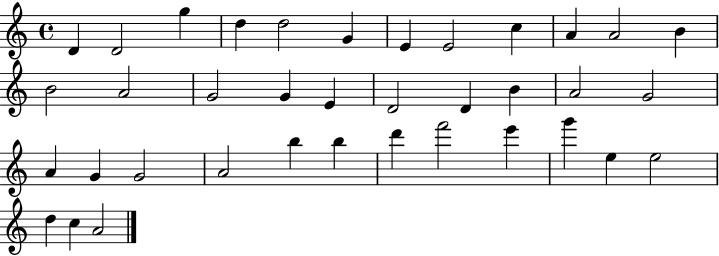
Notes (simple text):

D4/q D4/h G5/q D5/q D5/h G4/q E4/q E4/h C5/q A4/q A4/h B4/q B4/h A4/h G4/h G4/q E4/q D4/h D4/q B4/q A4/h G4/h A4/q G4/q G4/h A4/h B5/q B5/q D6/q F6/h E6/q G6/q E5/q E5/h D5/q C5/q A4/h